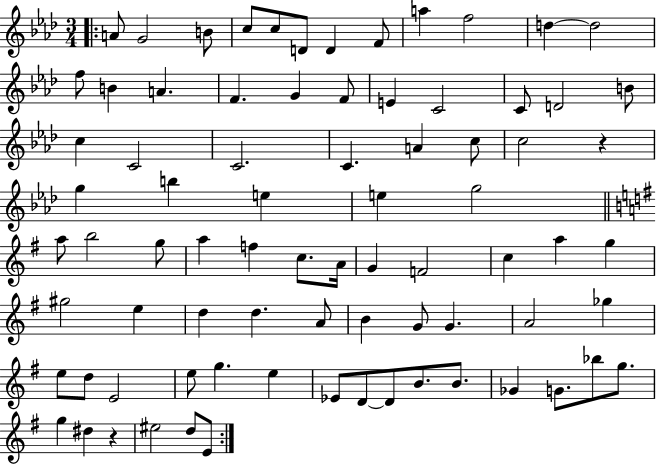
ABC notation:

X:1
T:
M:3/4
L:1/8
K:Ab
|: =A G4 =B | c c =D =D2 F | =a2 f4 | =d2- =d4 |
f =B2 =A3 | F3 G2 F | =E2 C4 | C =D4 =B |
c2 C4 | C6 | C3 =A2 c | c4 z2 |
g2 =b2 =e2 | =e2 g4 ||
K:Em
a b4 g | a2 =f2 c3/2 A/2 | G2 =F4 | c2 a2 g2 |
^g4 e2 | d2 d3 A | B2 G G3 | A4 _g2 |
e d E4 | e g3 e2 | _E D- D B3/2 B3/2 | _G2 =G3/2 _b =g3/2 |
g2 ^d2 z2 | ^e4 d =E :|